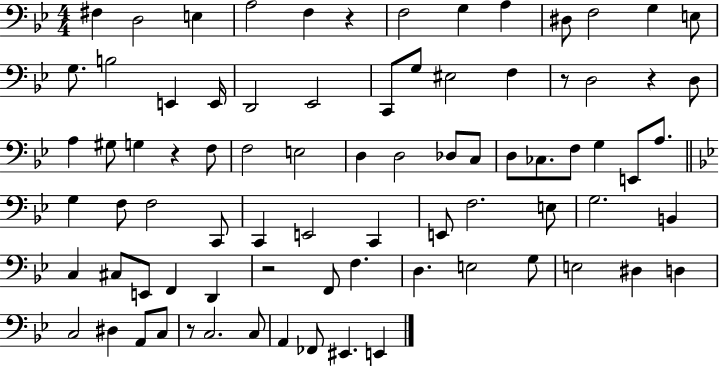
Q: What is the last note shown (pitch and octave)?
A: E2